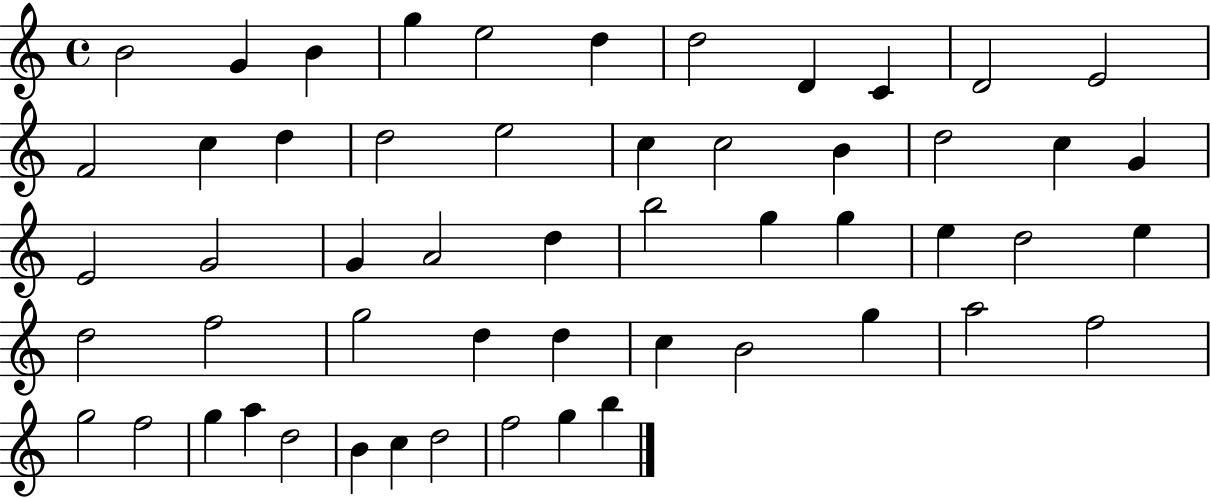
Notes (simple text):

B4/h G4/q B4/q G5/q E5/h D5/q D5/h D4/q C4/q D4/h E4/h F4/h C5/q D5/q D5/h E5/h C5/q C5/h B4/q D5/h C5/q G4/q E4/h G4/h G4/q A4/h D5/q B5/h G5/q G5/q E5/q D5/h E5/q D5/h F5/h G5/h D5/q D5/q C5/q B4/h G5/q A5/h F5/h G5/h F5/h G5/q A5/q D5/h B4/q C5/q D5/h F5/h G5/q B5/q